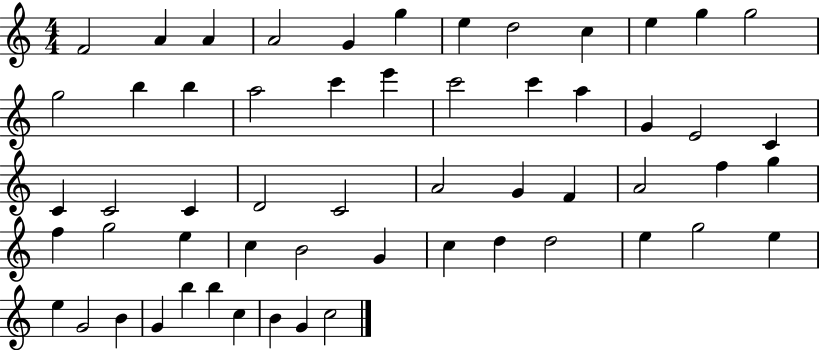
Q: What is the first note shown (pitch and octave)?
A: F4